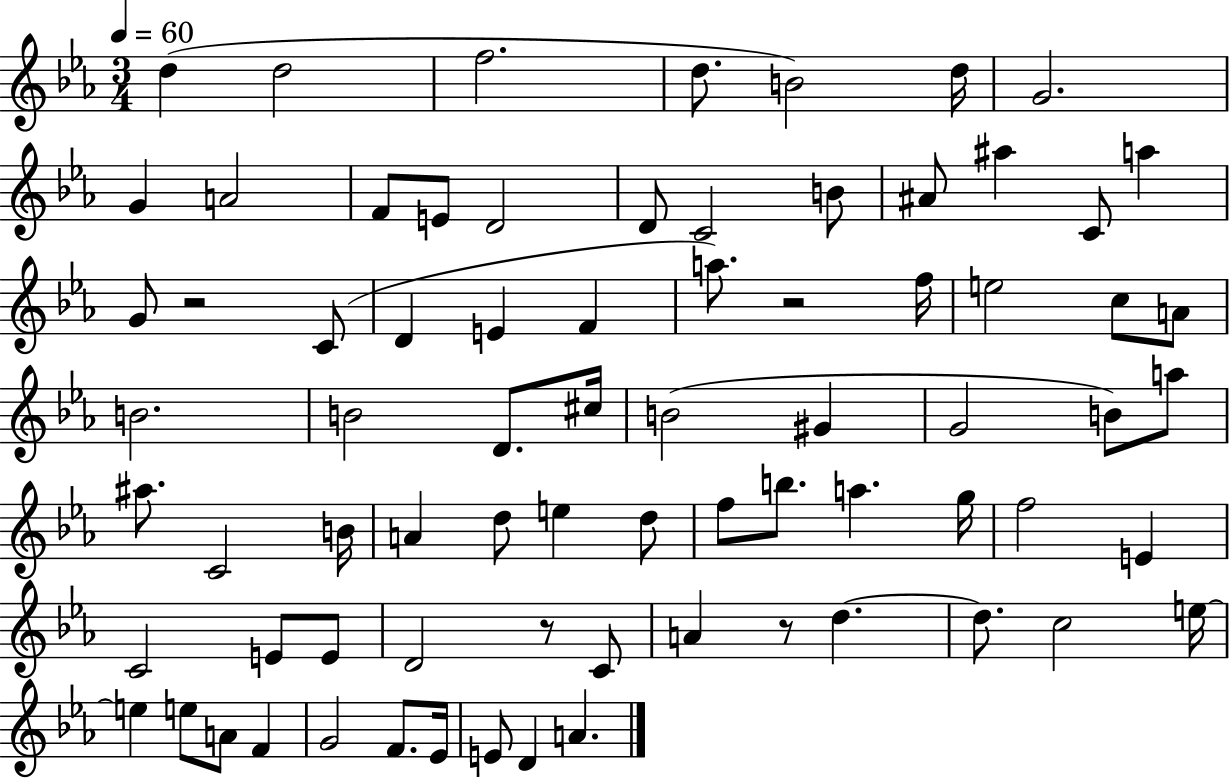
D5/q D5/h F5/h. D5/e. B4/h D5/s G4/h. G4/q A4/h F4/e E4/e D4/h D4/e C4/h B4/e A#4/e A#5/q C4/e A5/q G4/e R/h C4/e D4/q E4/q F4/q A5/e. R/h F5/s E5/h C5/e A4/e B4/h. B4/h D4/e. C#5/s B4/h G#4/q G4/h B4/e A5/e A#5/e. C4/h B4/s A4/q D5/e E5/q D5/e F5/e B5/e. A5/q. G5/s F5/h E4/q C4/h E4/e E4/e D4/h R/e C4/e A4/q R/e D5/q. D5/e. C5/h E5/s E5/q E5/e A4/e F4/q G4/h F4/e. Eb4/s E4/e D4/q A4/q.